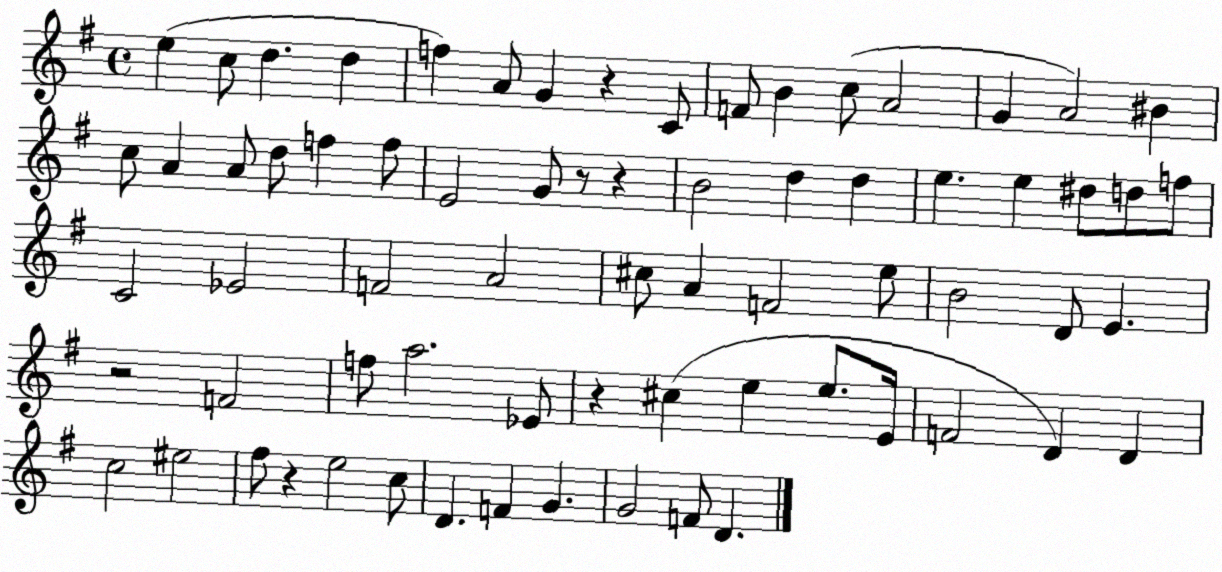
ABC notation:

X:1
T:
M:C
L:1/8
K:G
(e2 c d3 d2 | =f2) A G2 z2 C | =F B2 (c A4 | G2 A4) ^B2 |
c A2 A d =f2 =f | E4 G z z2 | B4 d2 d2 | e3 e2 ^d =d =f |
C4 _E4 | =F4 A4 | ^c A2 =F4 e | B4 D E3 |
z4 =F4 | =f a6 _E | z2 (^c2 e2 e3/2 E/2 | =F4 D2) D2 |
c4 ^e4 | f z2 e4 c | D3 =F2 G3 | G4 =F D3 |]